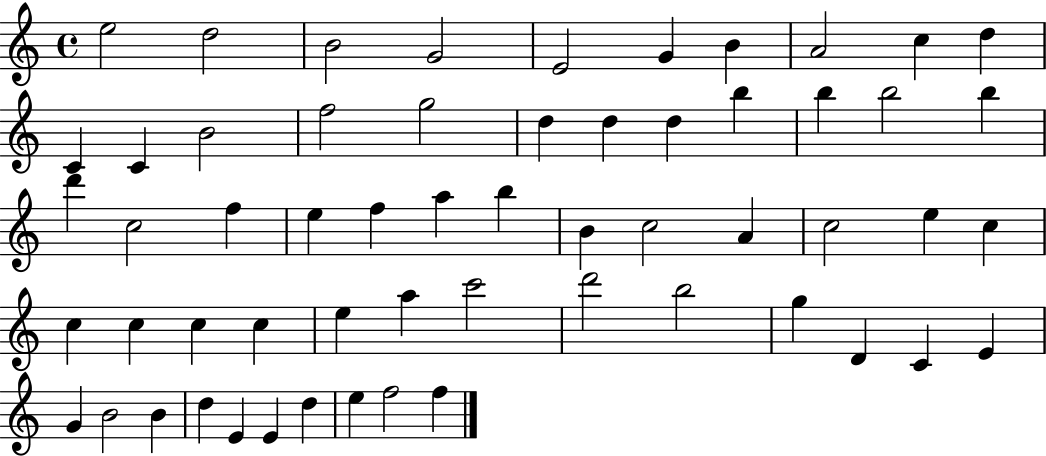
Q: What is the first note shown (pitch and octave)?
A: E5